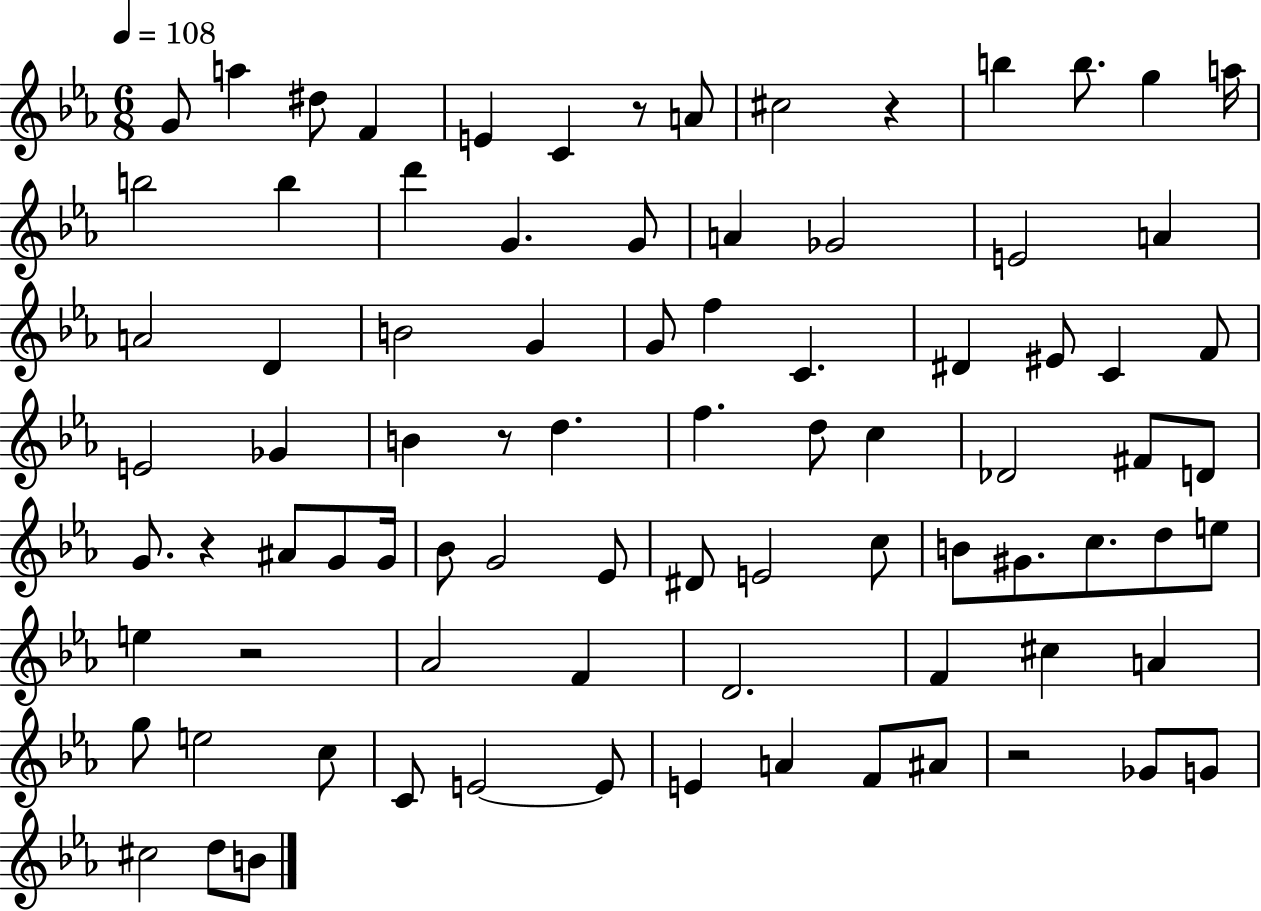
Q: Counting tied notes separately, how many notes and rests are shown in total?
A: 85